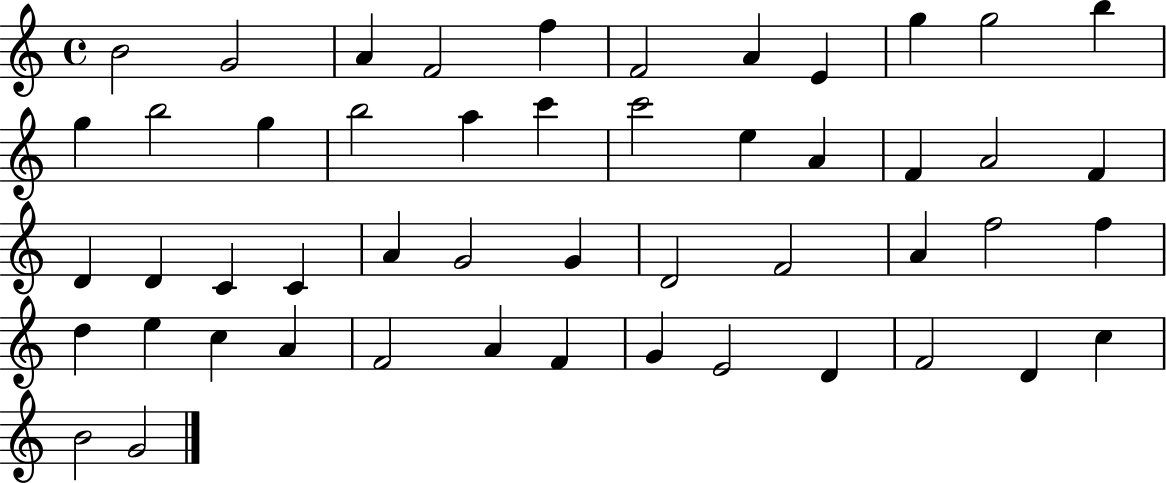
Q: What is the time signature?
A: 4/4